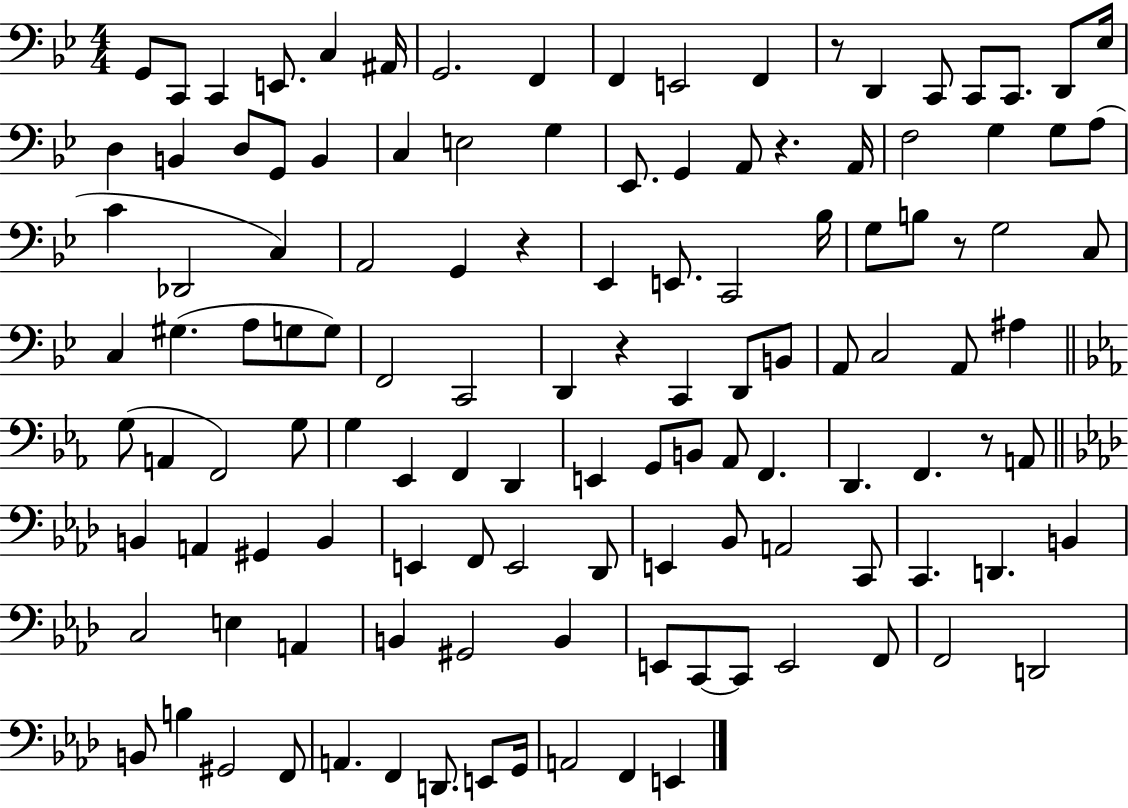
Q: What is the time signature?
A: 4/4